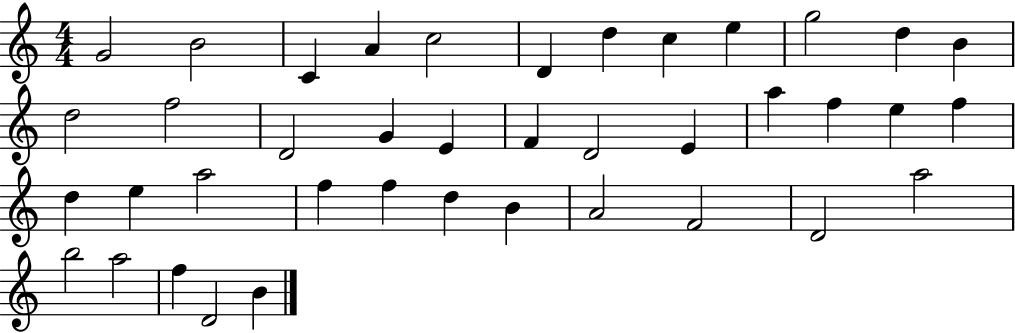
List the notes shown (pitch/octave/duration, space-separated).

G4/h B4/h C4/q A4/q C5/h D4/q D5/q C5/q E5/q G5/h D5/q B4/q D5/h F5/h D4/h G4/q E4/q F4/q D4/h E4/q A5/q F5/q E5/q F5/q D5/q E5/q A5/h F5/q F5/q D5/q B4/q A4/h F4/h D4/h A5/h B5/h A5/h F5/q D4/h B4/q